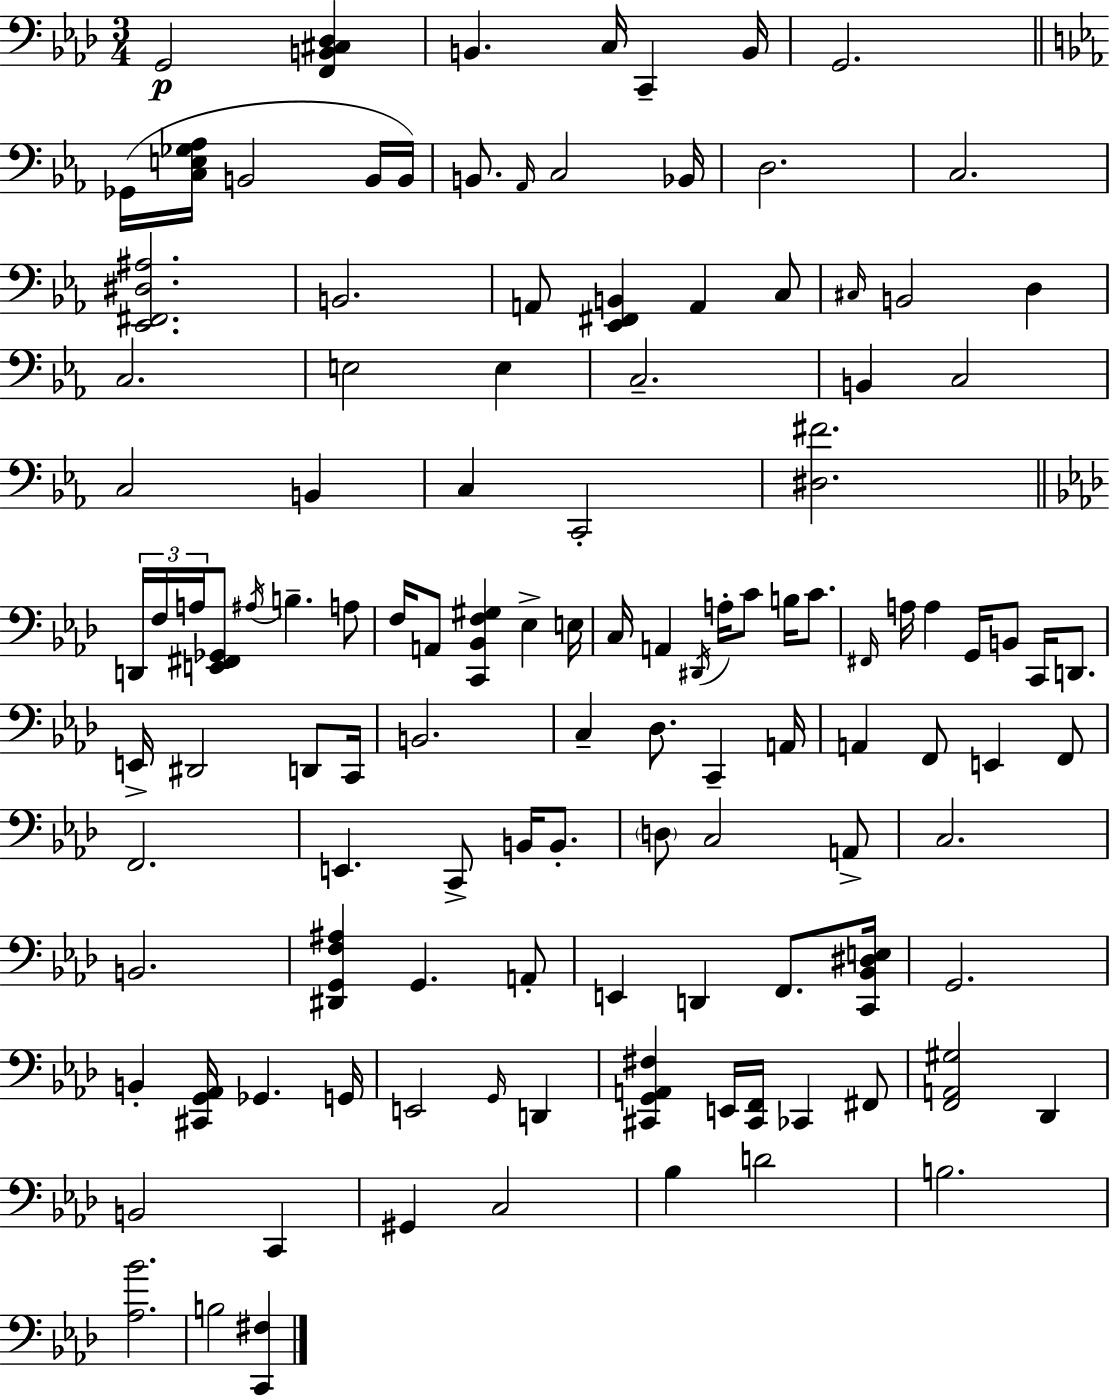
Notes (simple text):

G2/h [F2,B2,C#3,Db3]/q B2/q. C3/s C2/q B2/s G2/h. Gb2/s [C3,E3,Gb3,Ab3]/s B2/h B2/s B2/s B2/e. {Ab2/s} C3/h Bb2/s D3/h. C3/h. [Eb2,F#2,D#3,A#3]/h. B2/h. A2/e [Eb2,F#2,B2]/q A2/q C3/e {C#3/s} B2/h D3/q C3/h. E3/h E3/q C3/h. B2/q C3/h C3/h B2/q C3/q C2/h [D#3,F#4]/h. 3(D2/s F3/s A3/s) [E2,F#2,Gb2]/e {A#3/s} B3/q. A3/e F3/s A2/e [C2,Bb2,F3,G#3]/q Eb3/q E3/s C3/s A2/q {D#2/s} A3/s C4/e B3/s C4/e. {F#2/s} A3/s A3/q G2/s B2/e C2/s D2/e. E2/s D#2/h D2/e C2/s B2/h. C3/q Db3/e. C2/q A2/s A2/q F2/e E2/q F2/e F2/h. E2/q. C2/e B2/s B2/e. D3/e C3/h A2/e C3/h. B2/h. [D#2,G2,F3,A#3]/q G2/q. A2/e E2/q D2/q F2/e. [C2,Bb2,D#3,E3]/s G2/h. B2/q [C#2,G2,Ab2]/s Gb2/q. G2/s E2/h {G2/s} D2/q [C#2,G2,A2,F#3]/q E2/s [C#2,F2]/s Cb2/q F#2/e [F2,A2,G#3]/h Db2/q B2/h C2/q G#2/q C3/h Bb3/q D4/h B3/h. [Ab3,Bb4]/h. B3/h [C2,F#3]/q